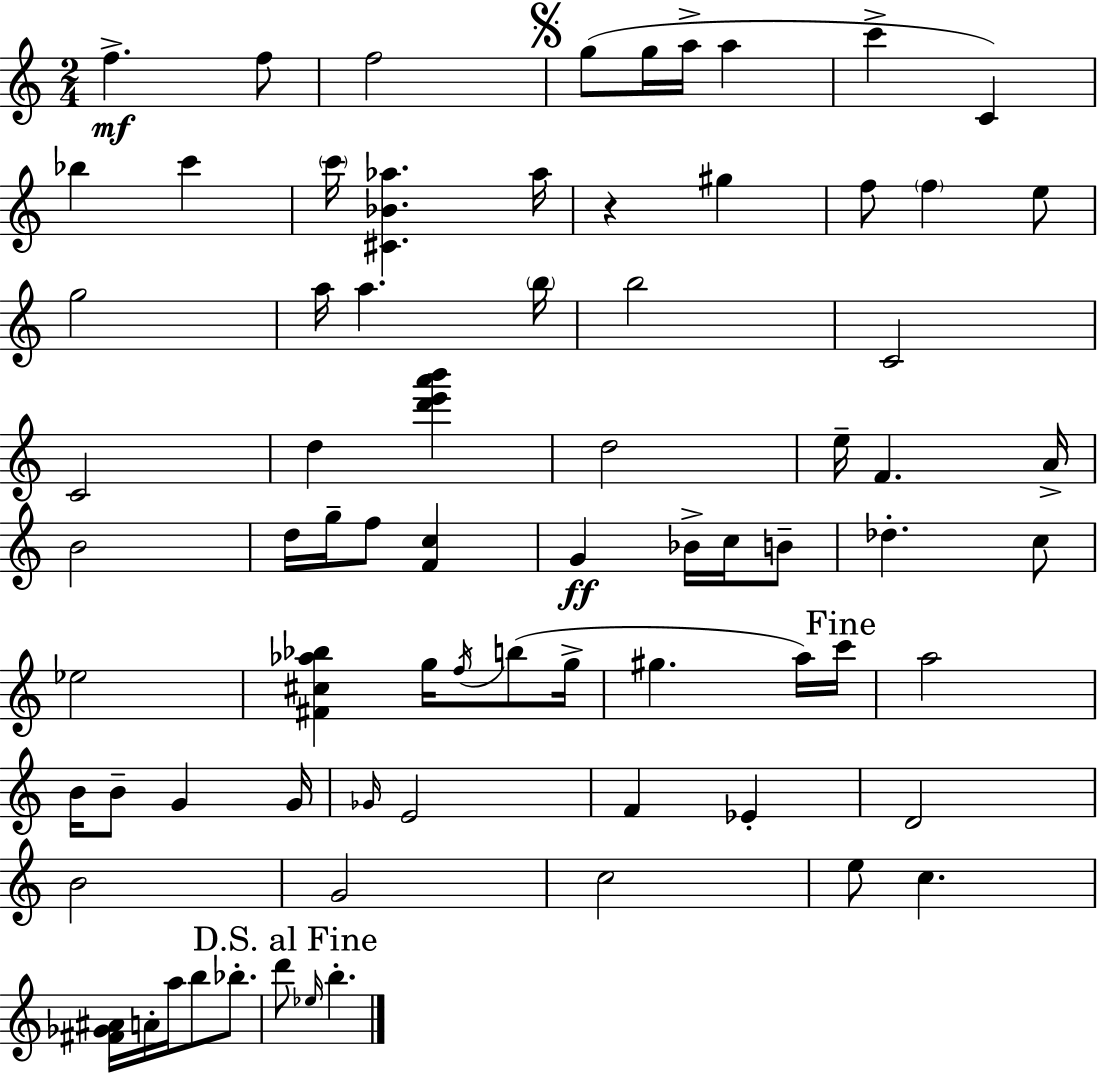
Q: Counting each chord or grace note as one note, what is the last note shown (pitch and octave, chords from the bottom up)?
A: B5